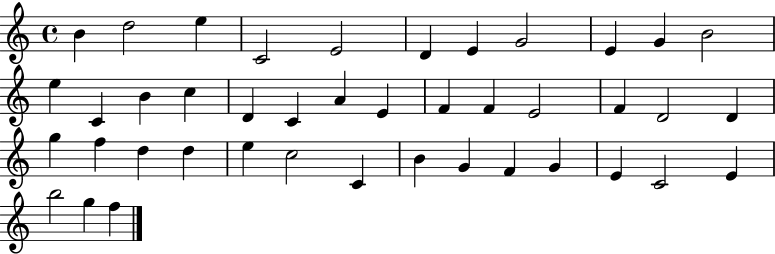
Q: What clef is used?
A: treble